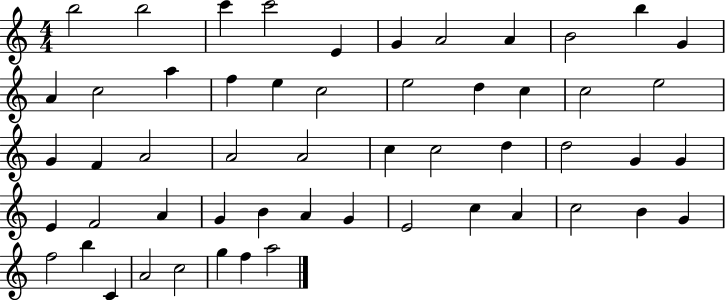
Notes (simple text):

B5/h B5/h C6/q C6/h E4/q G4/q A4/h A4/q B4/h B5/q G4/q A4/q C5/h A5/q F5/q E5/q C5/h E5/h D5/q C5/q C5/h E5/h G4/q F4/q A4/h A4/h A4/h C5/q C5/h D5/q D5/h G4/q G4/q E4/q F4/h A4/q G4/q B4/q A4/q G4/q E4/h C5/q A4/q C5/h B4/q G4/q F5/h B5/q C4/q A4/h C5/h G5/q F5/q A5/h